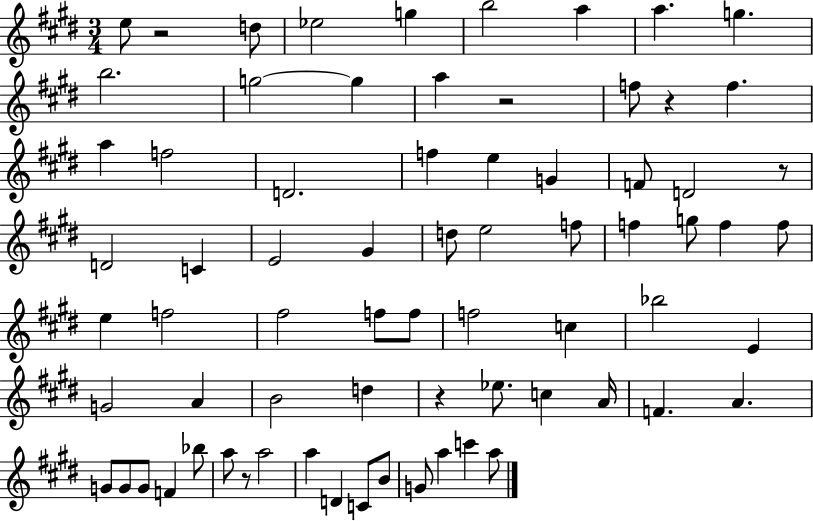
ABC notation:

X:1
T:
M:3/4
L:1/8
K:E
e z4 =d | _e4 =g2 | b4 a2 | a3 =g3 |
b6 | =g4- =g2 | a2 z4 | =f z2 =f3 |
a2 =f4 | =D6 | =f2 e2 =G2 | =F =D4 z |
=D4 =C2 | E4 G2 | =d e4 =f | =f2 =g =f2 =f |
e2 =f4 | f4 =f =f | =f4 =c2 | _b4 E2 |
=G4 A2 | B4 =d2 | z2 _e3/2 =c2 A/2 | =F3 A3 |
=G =G =G =F2 _b | a z a4 | a2 =D2 =C B | =G a2 =c'2 a |]